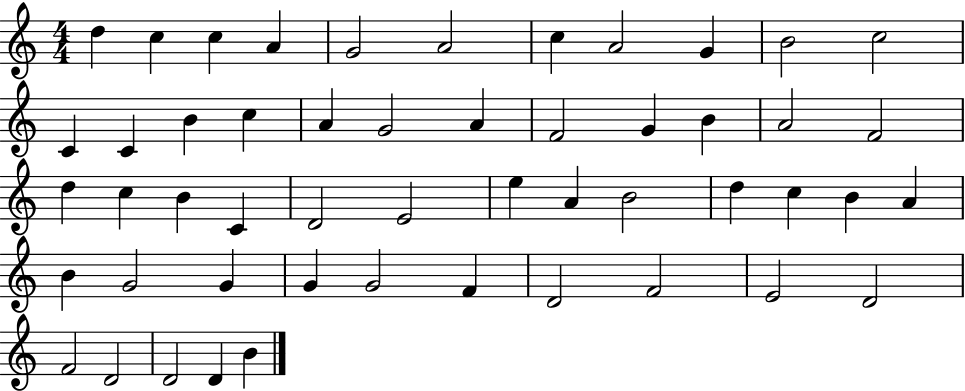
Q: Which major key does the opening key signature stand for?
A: C major